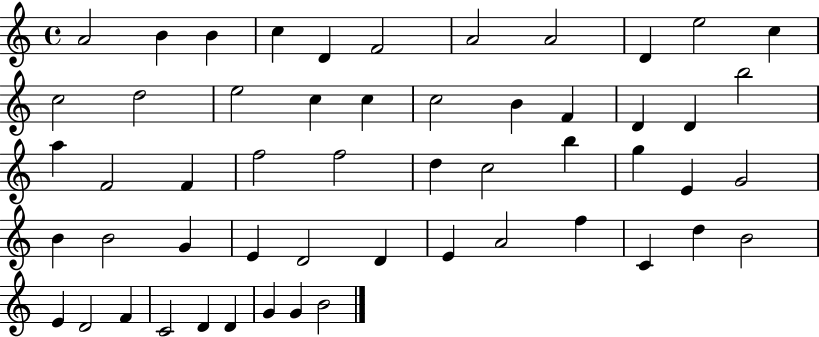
A4/h B4/q B4/q C5/q D4/q F4/h A4/h A4/h D4/q E5/h C5/q C5/h D5/h E5/h C5/q C5/q C5/h B4/q F4/q D4/q D4/q B5/h A5/q F4/h F4/q F5/h F5/h D5/q C5/h B5/q G5/q E4/q G4/h B4/q B4/h G4/q E4/q D4/h D4/q E4/q A4/h F5/q C4/q D5/q B4/h E4/q D4/h F4/q C4/h D4/q D4/q G4/q G4/q B4/h